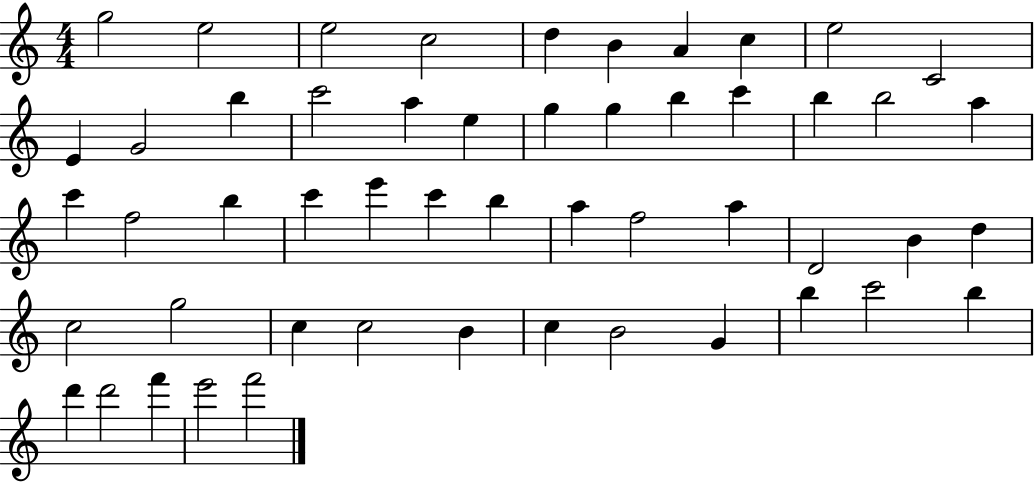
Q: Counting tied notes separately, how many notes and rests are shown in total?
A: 52